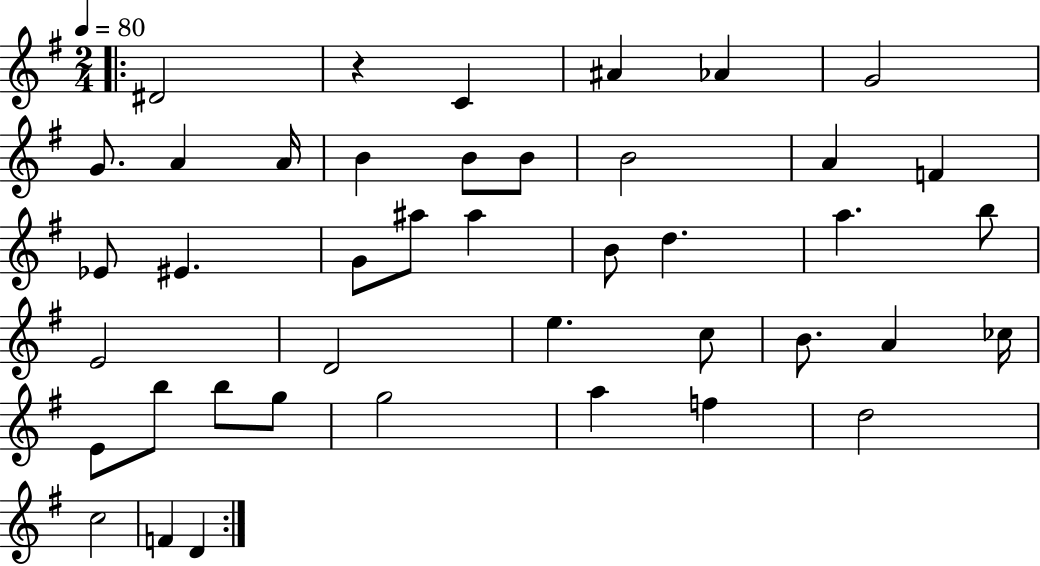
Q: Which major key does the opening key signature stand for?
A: G major